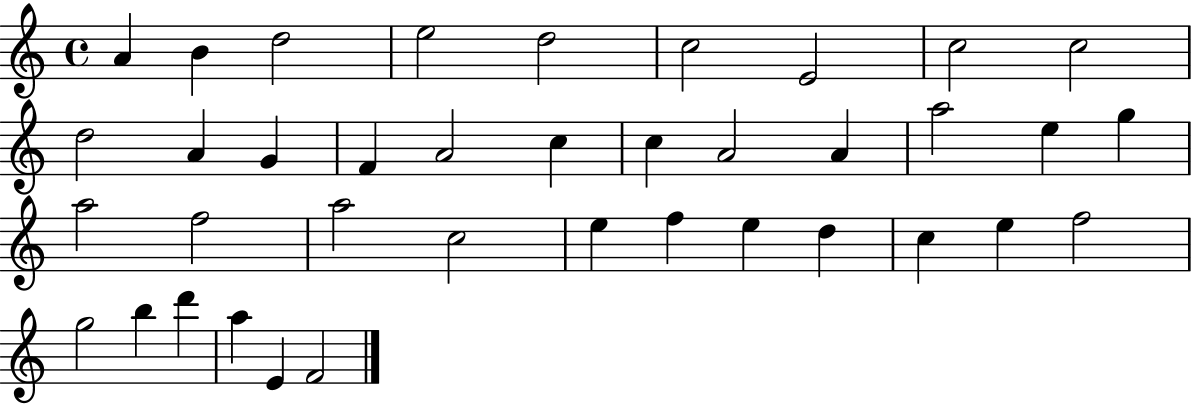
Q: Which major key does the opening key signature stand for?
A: C major